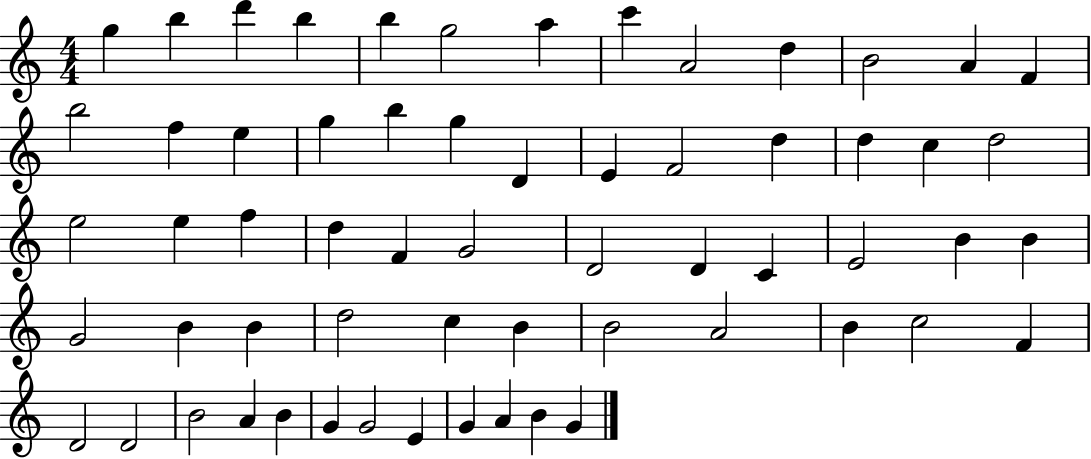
{
  \clef treble
  \numericTimeSignature
  \time 4/4
  \key c \major
  g''4 b''4 d'''4 b''4 | b''4 g''2 a''4 | c'''4 a'2 d''4 | b'2 a'4 f'4 | \break b''2 f''4 e''4 | g''4 b''4 g''4 d'4 | e'4 f'2 d''4 | d''4 c''4 d''2 | \break e''2 e''4 f''4 | d''4 f'4 g'2 | d'2 d'4 c'4 | e'2 b'4 b'4 | \break g'2 b'4 b'4 | d''2 c''4 b'4 | b'2 a'2 | b'4 c''2 f'4 | \break d'2 d'2 | b'2 a'4 b'4 | g'4 g'2 e'4 | g'4 a'4 b'4 g'4 | \break \bar "|."
}